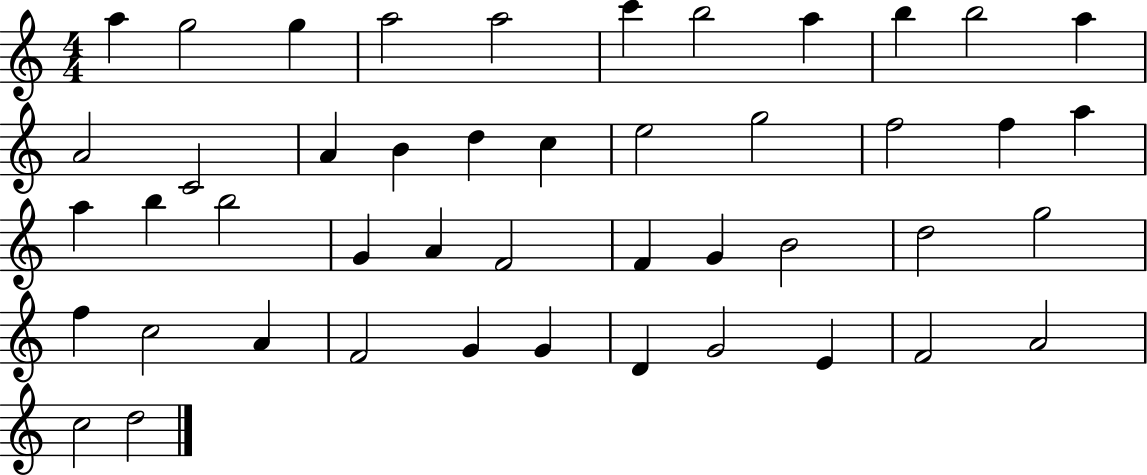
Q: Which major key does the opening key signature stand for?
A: C major